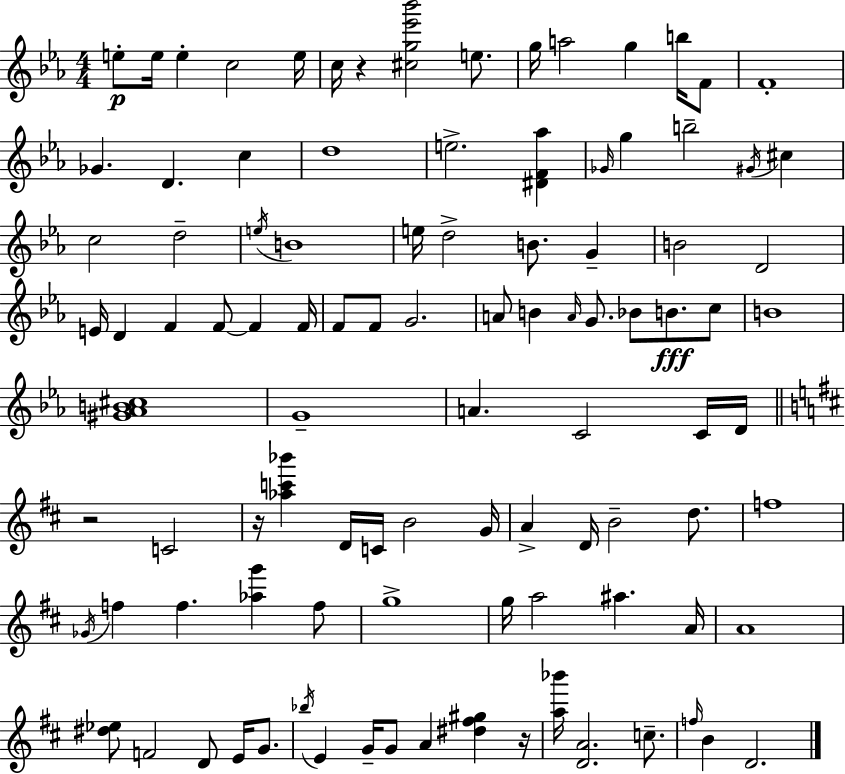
X:1
T:
M:4/4
L:1/8
K:Cm
!p!.=e =e/2 .=e2 c4 =e/2 | c/2 z2 [^cge'b']4 =e3/2 | g/2 =a4 g2 =b/2 F | .F8 |
_G3 D3 c2 | d8 | !accent!=e6 [^DFa]2 | {_G/2} =g2 !tenuto!=b4 {/^G/2} ^c2 |
c4 !tenuto!d4 | {/=e/2} =B8 | =e/2 !accent!d4 =B3/2 !tenuto!G2 | =B4 D4 |
=E/2 D2 F2 F- F2 F/2 | F F G6 | =A =B2 {=A/2} G3/2 _B !fff!=B3/2 c | =B8 |
[^GA=B^c]8 | !tenuto!G8 | =A3 C4 C/2 D/2 ||
K:D
z4 =C4 | z/2 [_a=c'_b']2 D/2 =C/2 =B4 G/2 | !accent!A2 D/2 !tenuto!B4 d3/2 | =f8 |
{/_G/2} =f2 =f3 [_a=g']2 =f | !accent!g8 | g/2 a4 ^a3 =A/2 | A8 |
[^d_e] =F4 =D =E/2 G3/2 | {/_b/2} E2 !tenuto!G/2 G A2 [^df^g]2 z/2 | [a_b']/2 [DA]6 !tenuto!=c3/2 | {=f/2} B2 D6 |]